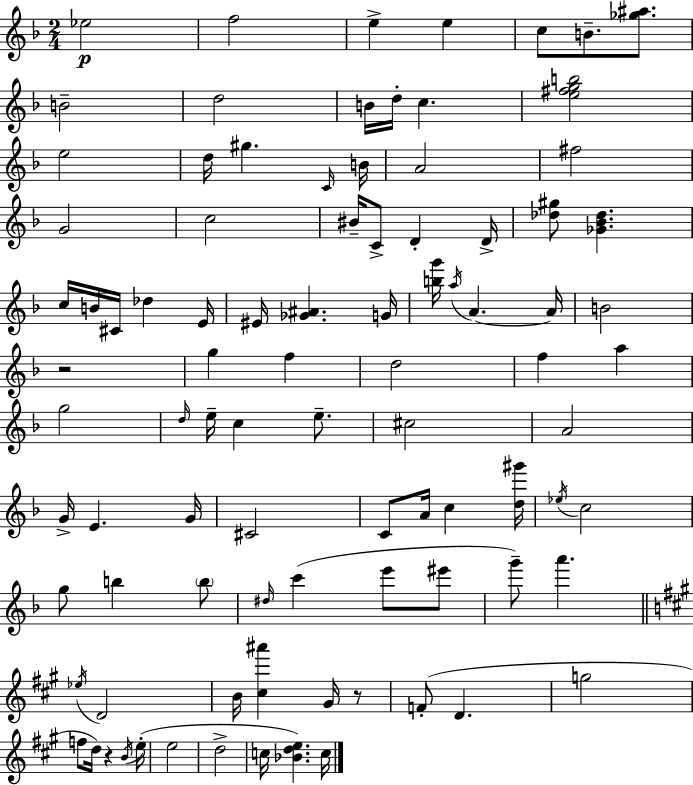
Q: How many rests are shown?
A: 3